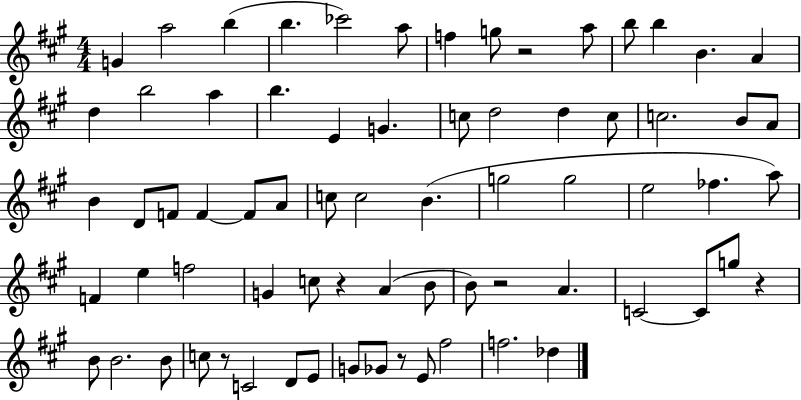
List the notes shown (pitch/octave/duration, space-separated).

G4/q A5/h B5/q B5/q. Cb6/h A5/e F5/q G5/e R/h A5/e B5/e B5/q B4/q. A4/q D5/q B5/h A5/q B5/q. E4/q G4/q. C5/e D5/h D5/q C5/e C5/h. B4/e A4/e B4/q D4/e F4/e F4/q F4/e A4/e C5/e C5/h B4/q. G5/h G5/h E5/h Fb5/q. A5/e F4/q E5/q F5/h G4/q C5/e R/q A4/q B4/e B4/e R/h A4/q. C4/h C4/e G5/e R/q B4/e B4/h. B4/e C5/e R/e C4/h D4/e E4/e G4/e Gb4/e R/e E4/e F#5/h F5/h. Db5/q